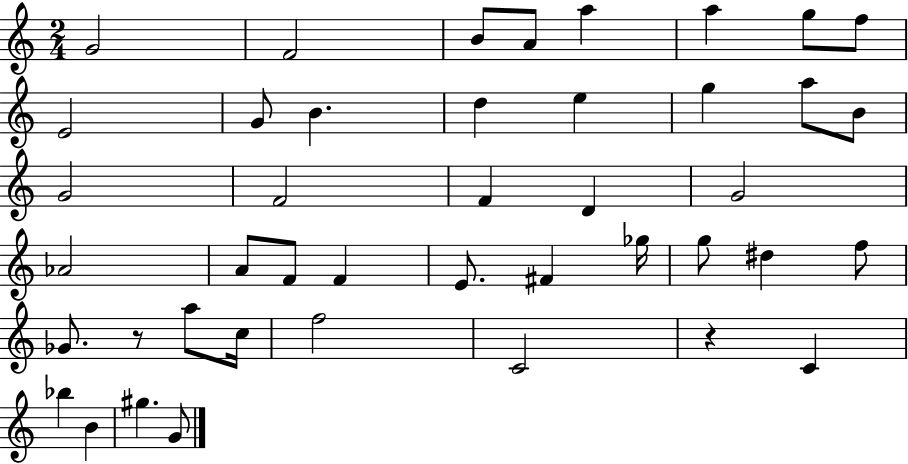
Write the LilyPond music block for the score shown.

{
  \clef treble
  \numericTimeSignature
  \time 2/4
  \key c \major
  g'2 | f'2 | b'8 a'8 a''4 | a''4 g''8 f''8 | \break e'2 | g'8 b'4. | d''4 e''4 | g''4 a''8 b'8 | \break g'2 | f'2 | f'4 d'4 | g'2 | \break aes'2 | a'8 f'8 f'4 | e'8. fis'4 ges''16 | g''8 dis''4 f''8 | \break ges'8. r8 a''8 c''16 | f''2 | c'2 | r4 c'4 | \break bes''4 b'4 | gis''4. g'8 | \bar "|."
}